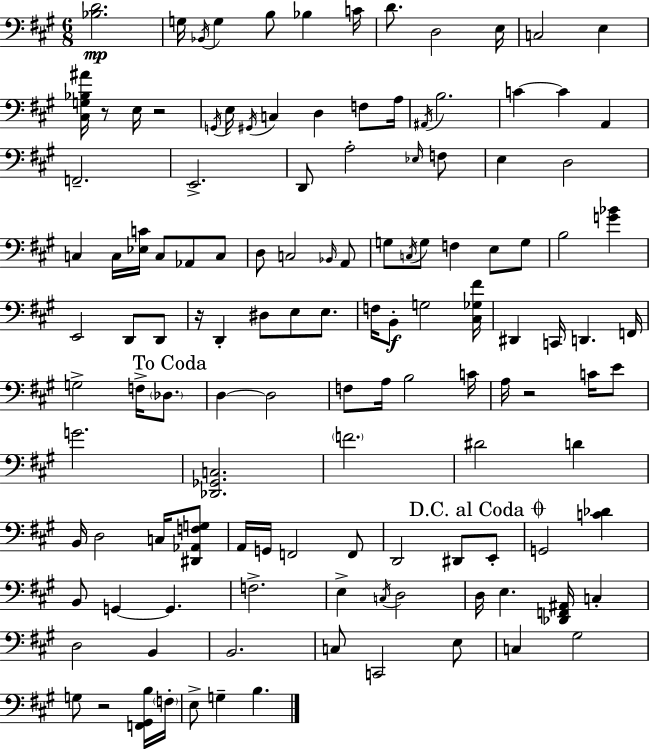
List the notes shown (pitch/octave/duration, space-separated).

[Bb3,D4]/h. G3/s {Bb2/s} G3/q B3/e Bb3/q C4/s D4/e. D3/h E3/s C3/h E3/q [C#3,G3,Bb3,A#4]/s R/e E3/s R/h {G2/s} E3/s {G#2/s} C3/q D3/q F3/e A3/s {A#2/s} B3/h. C4/q C4/q A2/q F2/h. E2/h. D2/e A3/h {Eb3/s} F3/e E3/q D3/h C3/q C3/s [Eb3,C4]/s C3/e Ab2/e C3/e D3/e C3/h {Bb2/s} A2/e G3/e {C3/s} G3/e F3/q E3/e G3/e B3/h [G4,Bb4]/q E2/h D2/e D2/e R/s D2/q D#3/e E3/e E3/e. F3/s B2/e G3/h [C#3,Gb3,F#4]/s D#2/q C2/s D2/q. F2/s G3/h F3/s Db3/e. D3/q D3/h F3/e A3/s B3/h C4/s A3/s R/h C4/s E4/e G4/h. [Db2,Gb2,C3]/h. F4/h. D#4/h D4/q B2/s D3/h C3/s [D#2,Ab2,F3,G3]/e A2/s G2/s F2/h F2/e D2/h D#2/e E2/e G2/h [C4,Db4]/q B2/e G2/q G2/q. F3/h. E3/q {C3/s} D3/h D3/s E3/q. [Db2,F2,A#2]/s C3/q D3/h B2/q B2/h. C3/e C2/h E3/e C3/q G#3/h G3/e R/h [F2,G#2,B3]/s F3/s E3/e G3/q B3/q.